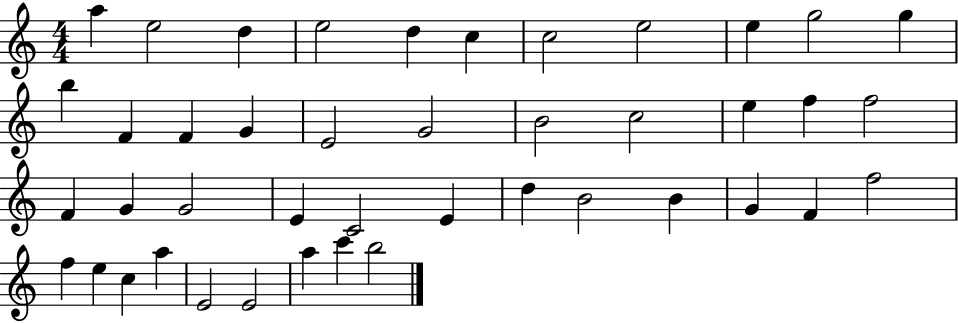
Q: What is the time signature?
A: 4/4